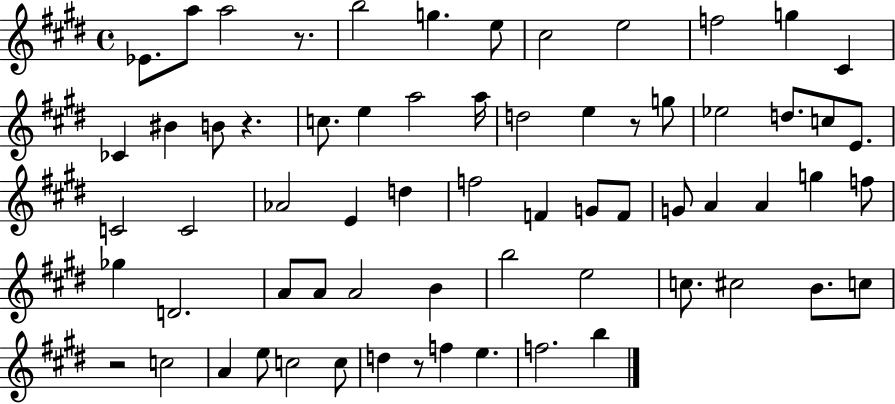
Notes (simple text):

Eb4/e. A5/e A5/h R/e. B5/h G5/q. E5/e C#5/h E5/h F5/h G5/q C#4/q Cb4/q B#4/q B4/e R/q. C5/e. E5/q A5/h A5/s D5/h E5/q R/e G5/e Eb5/h D5/e. C5/e E4/e. C4/h C4/h Ab4/h E4/q D5/q F5/h F4/q G4/e F4/e G4/e A4/q A4/q G5/q F5/e Gb5/q D4/h. A4/e A4/e A4/h B4/q B5/h E5/h C5/e. C#5/h B4/e. C5/e R/h C5/h A4/q E5/e C5/h C5/e D5/q R/e F5/q E5/q. F5/h. B5/q